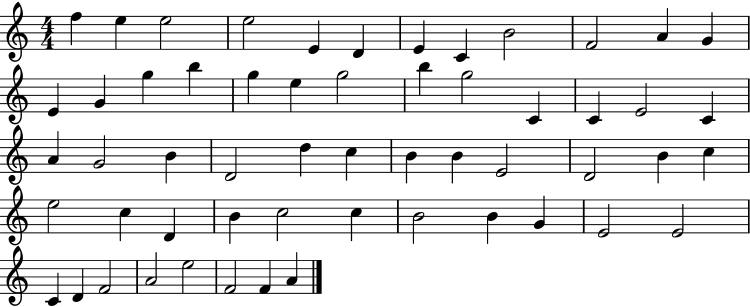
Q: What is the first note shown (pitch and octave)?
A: F5